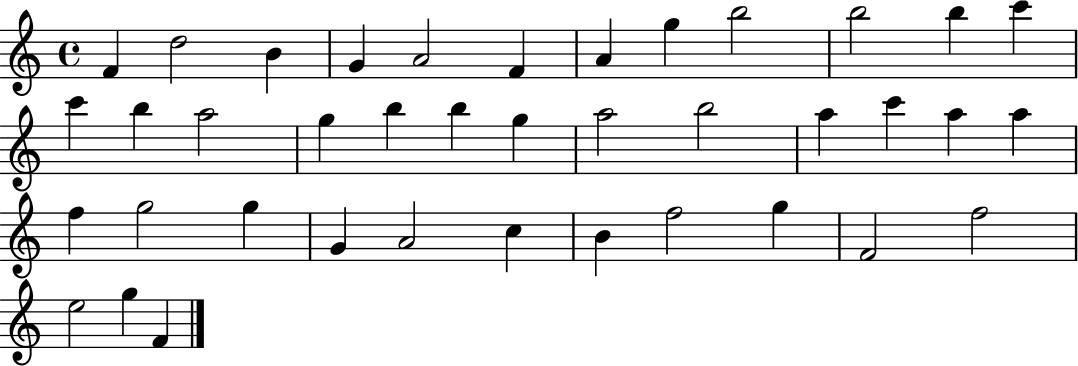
F4/q D5/h B4/q G4/q A4/h F4/q A4/q G5/q B5/h B5/h B5/q C6/q C6/q B5/q A5/h G5/q B5/q B5/q G5/q A5/h B5/h A5/q C6/q A5/q A5/q F5/q G5/h G5/q G4/q A4/h C5/q B4/q F5/h G5/q F4/h F5/h E5/h G5/q F4/q